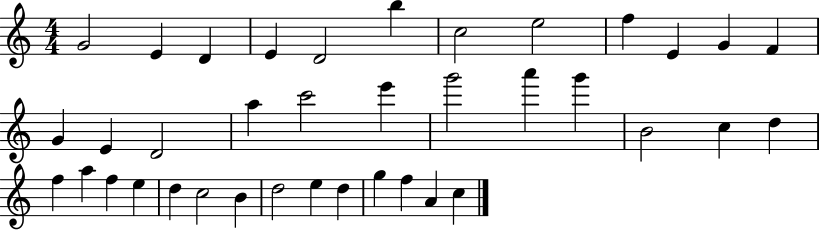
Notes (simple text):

G4/h E4/q D4/q E4/q D4/h B5/q C5/h E5/h F5/q E4/q G4/q F4/q G4/q E4/q D4/h A5/q C6/h E6/q G6/h A6/q G6/q B4/h C5/q D5/q F5/q A5/q F5/q E5/q D5/q C5/h B4/q D5/h E5/q D5/q G5/q F5/q A4/q C5/q